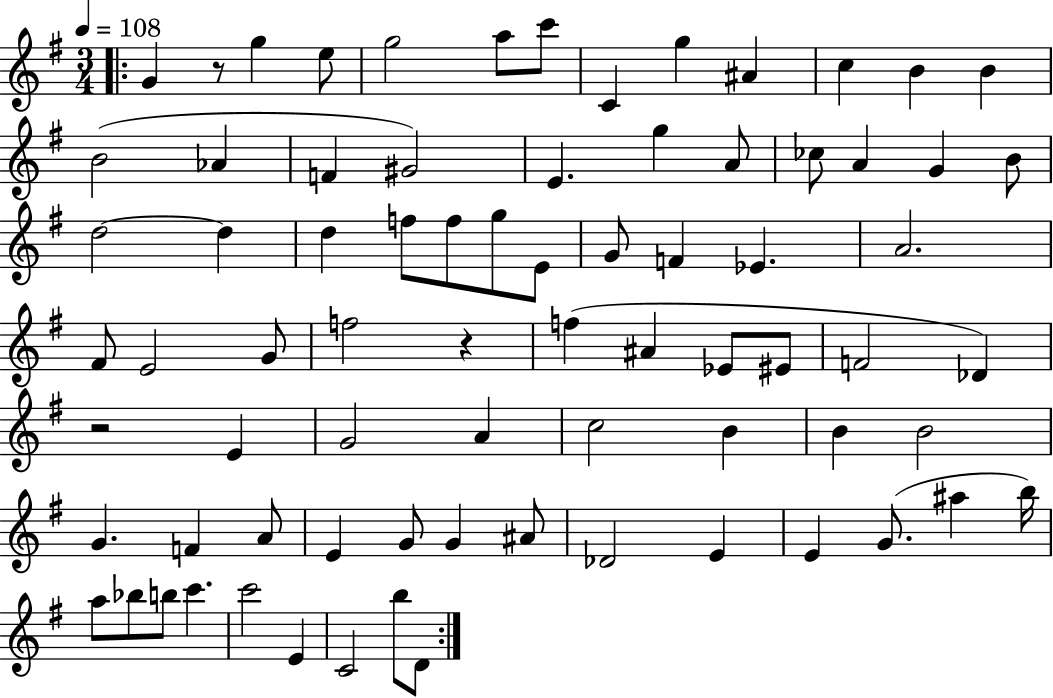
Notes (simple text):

G4/q R/e G5/q E5/e G5/h A5/e C6/e C4/q G5/q A#4/q C5/q B4/q B4/q B4/h Ab4/q F4/q G#4/h E4/q. G5/q A4/e Cb5/e A4/q G4/q B4/e D5/h D5/q D5/q F5/e F5/e G5/e E4/e G4/e F4/q Eb4/q. A4/h. F#4/e E4/h G4/e F5/h R/q F5/q A#4/q Eb4/e E#4/e F4/h Db4/q R/h E4/q G4/h A4/q C5/h B4/q B4/q B4/h G4/q. F4/q A4/e E4/q G4/e G4/q A#4/e Db4/h E4/q E4/q G4/e. A#5/q B5/s A5/e Bb5/e B5/e C6/q. C6/h E4/q C4/h B5/e D4/e